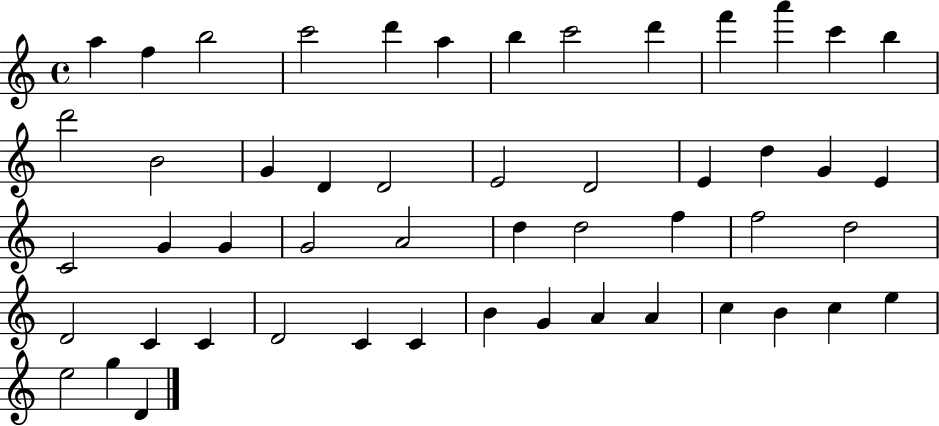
{
  \clef treble
  \time 4/4
  \defaultTimeSignature
  \key c \major
  a''4 f''4 b''2 | c'''2 d'''4 a''4 | b''4 c'''2 d'''4 | f'''4 a'''4 c'''4 b''4 | \break d'''2 b'2 | g'4 d'4 d'2 | e'2 d'2 | e'4 d''4 g'4 e'4 | \break c'2 g'4 g'4 | g'2 a'2 | d''4 d''2 f''4 | f''2 d''2 | \break d'2 c'4 c'4 | d'2 c'4 c'4 | b'4 g'4 a'4 a'4 | c''4 b'4 c''4 e''4 | \break e''2 g''4 d'4 | \bar "|."
}